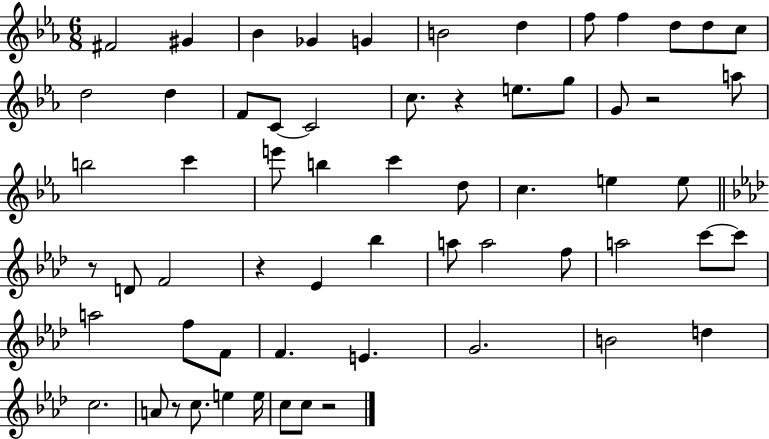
{
  \clef treble
  \numericTimeSignature
  \time 6/8
  \key ees \major
  fis'2 gis'4 | bes'4 ges'4 g'4 | b'2 d''4 | f''8 f''4 d''8 d''8 c''8 | \break d''2 d''4 | f'8 c'8~ c'2 | c''8. r4 e''8. g''8 | g'8 r2 a''8 | \break b''2 c'''4 | e'''8 b''4 c'''4 d''8 | c''4. e''4 e''8 | \bar "||" \break \key f \minor r8 d'8 f'2 | r4 ees'4 bes''4 | a''8 a''2 f''8 | a''2 c'''8~ c'''8 | \break a''2 f''8 f'8 | f'4. e'4. | g'2. | b'2 d''4 | \break c''2. | a'8 r8 c''8. e''4 e''16 | c''8 c''8 r2 | \bar "|."
}